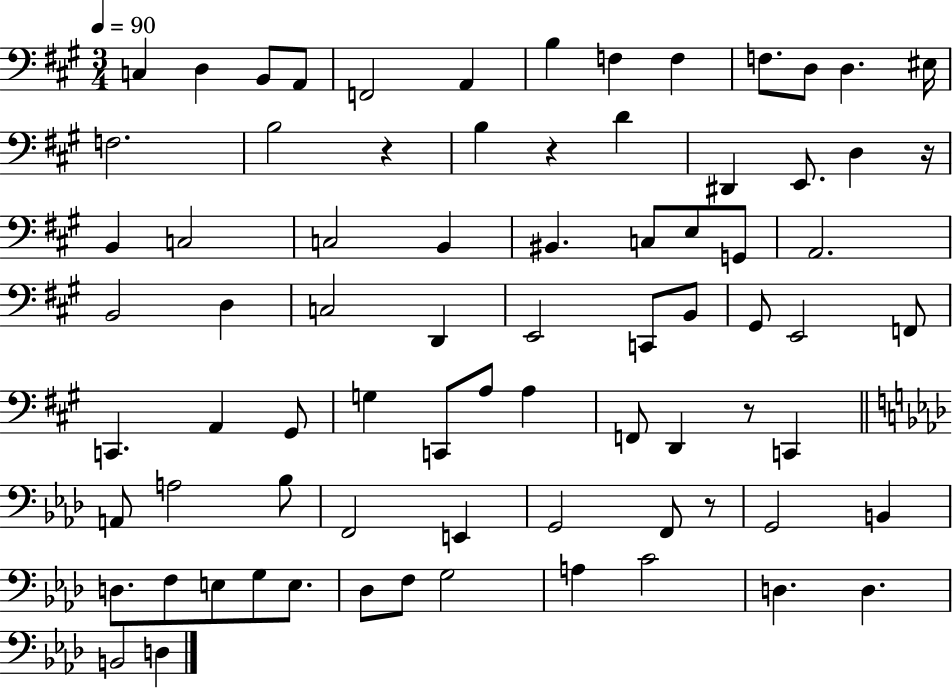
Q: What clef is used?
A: bass